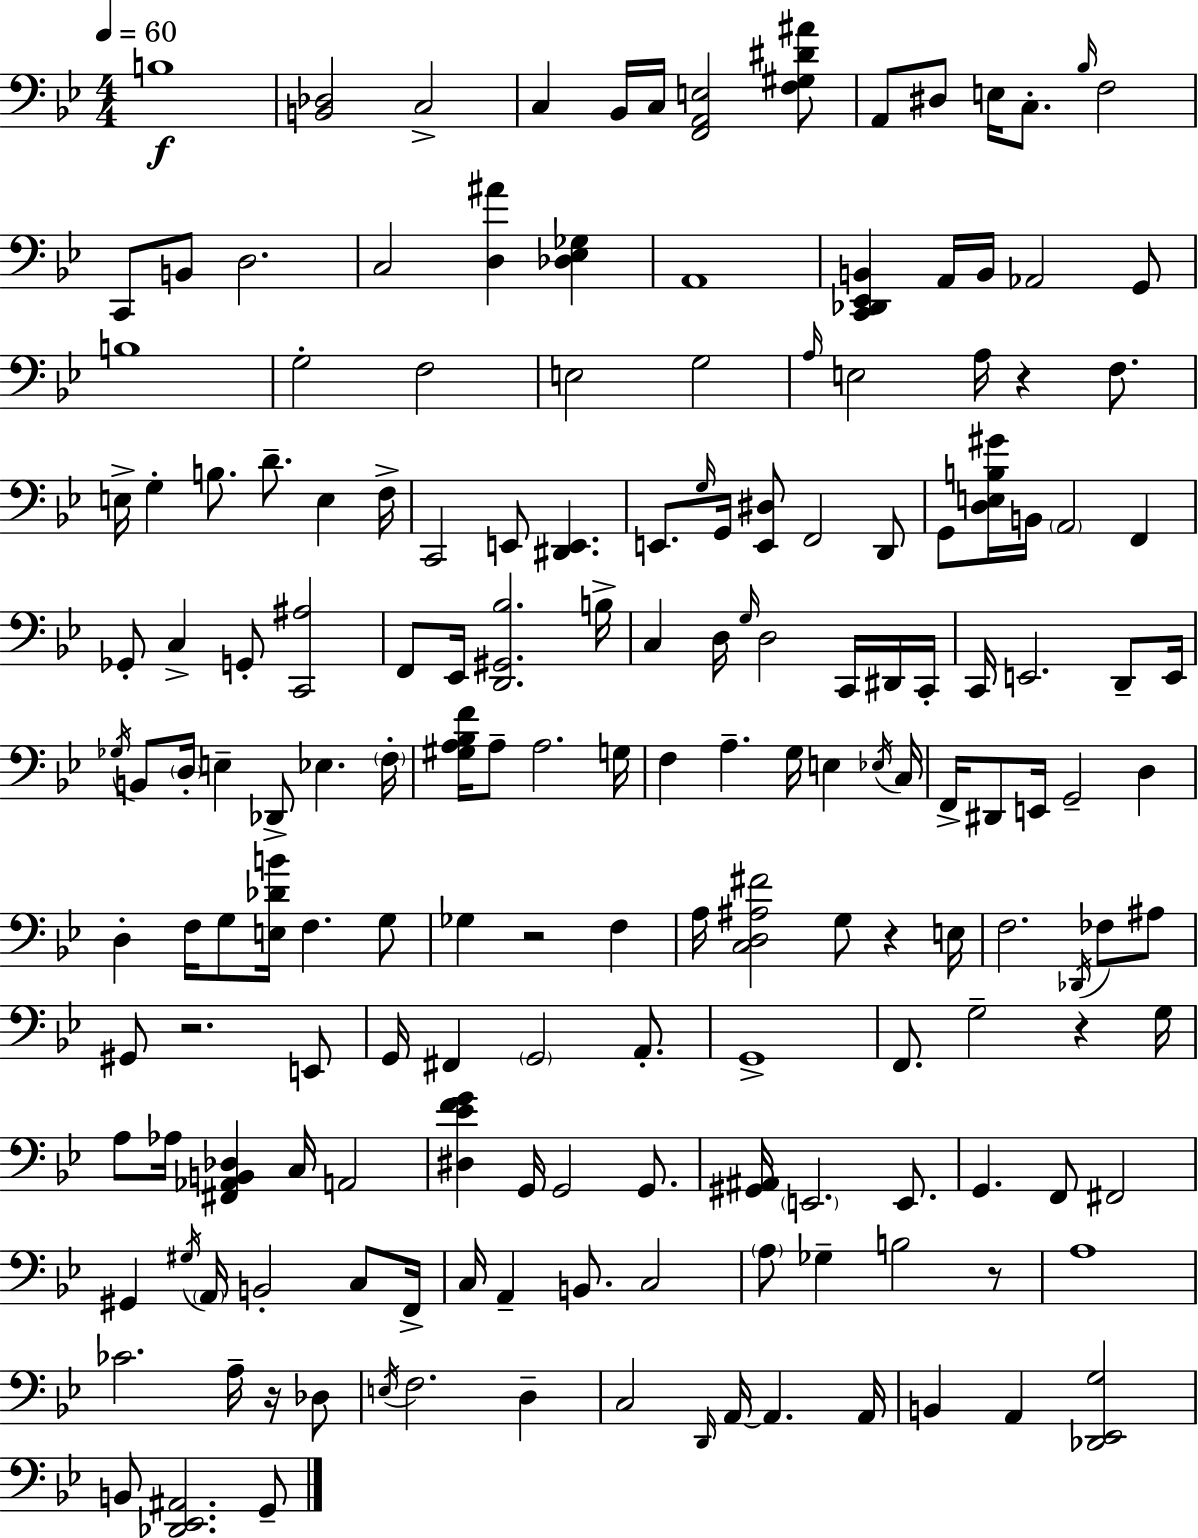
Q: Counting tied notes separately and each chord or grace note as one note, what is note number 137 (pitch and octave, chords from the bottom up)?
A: F#2